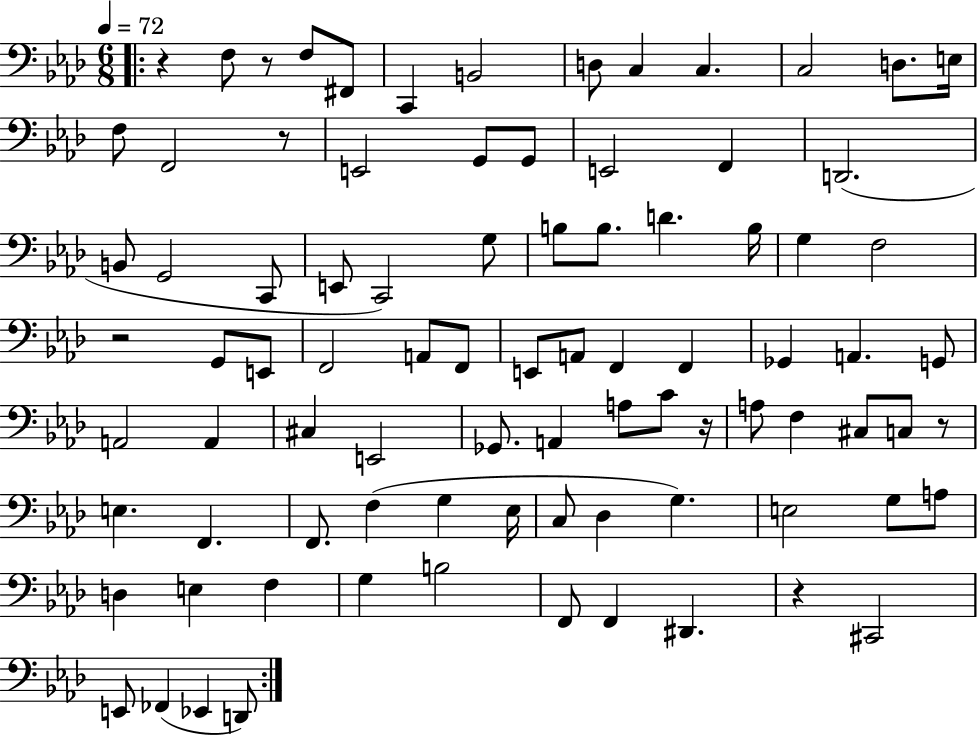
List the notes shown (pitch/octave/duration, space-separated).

R/q F3/e R/e F3/e F#2/e C2/q B2/h D3/e C3/q C3/q. C3/h D3/e. E3/s F3/e F2/h R/e E2/h G2/e G2/e E2/h F2/q D2/h. B2/e G2/h C2/e E2/e C2/h G3/e B3/e B3/e. D4/q. B3/s G3/q F3/h R/h G2/e E2/e F2/h A2/e F2/e E2/e A2/e F2/q F2/q Gb2/q A2/q. G2/e A2/h A2/q C#3/q E2/h Gb2/e. A2/q A3/e C4/e R/s A3/e F3/q C#3/e C3/e R/e E3/q. F2/q. F2/e. F3/q G3/q Eb3/s C3/e Db3/q G3/q. E3/h G3/e A3/e D3/q E3/q F3/q G3/q B3/h F2/e F2/q D#2/q. R/q C#2/h E2/e Fb2/q Eb2/q D2/e